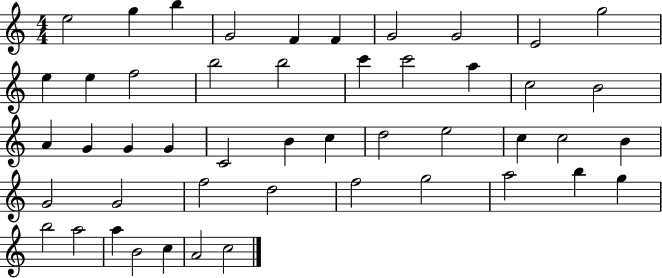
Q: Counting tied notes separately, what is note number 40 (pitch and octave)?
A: B5